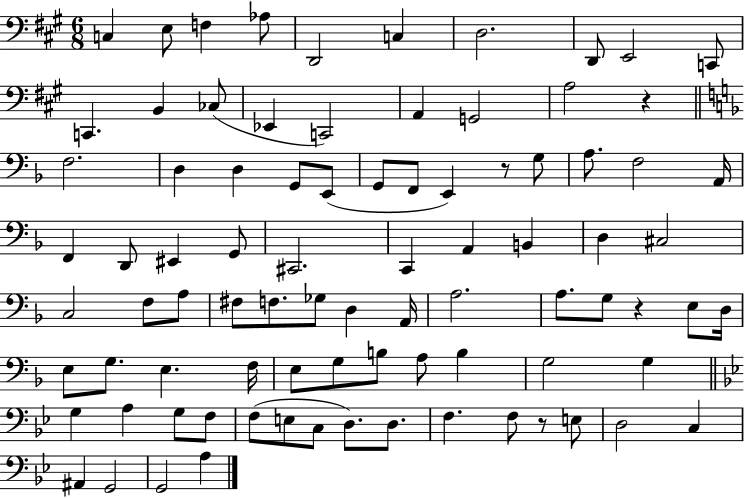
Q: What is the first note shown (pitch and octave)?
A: C3